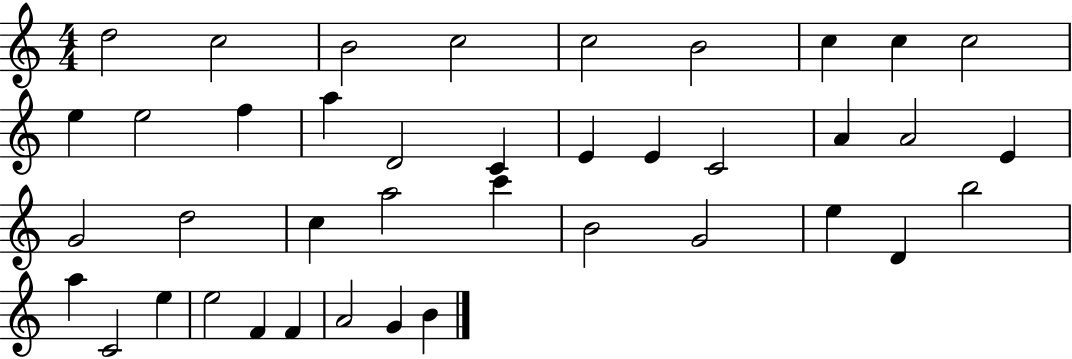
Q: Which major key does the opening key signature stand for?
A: C major